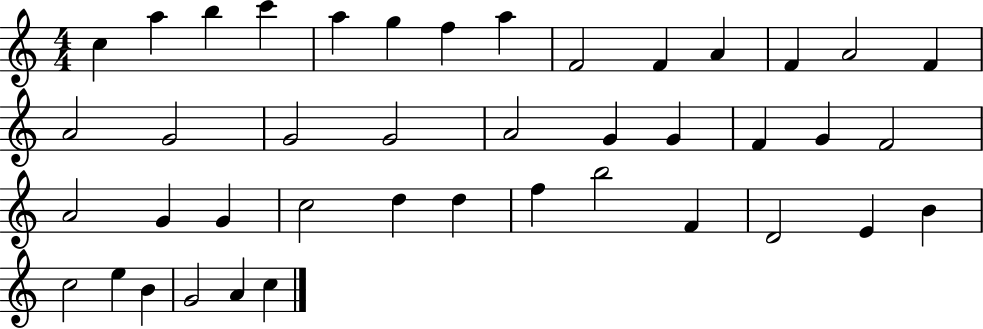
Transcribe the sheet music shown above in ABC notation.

X:1
T:
M:4/4
L:1/8
K:C
c2 a2 b2 c'2 | a2 g2 f2 a2 | F4 F2 A2 | F2 A4 F2 |
A4 G4 | G4 G4 | A4 G2 G2 | F2 G2 F4 |
A4 G2 G2 | c4 d2 d2 | f2 b4 F2 | D4 E2 B2 |
c4 e2 B2 | G4 A2 c2 |]